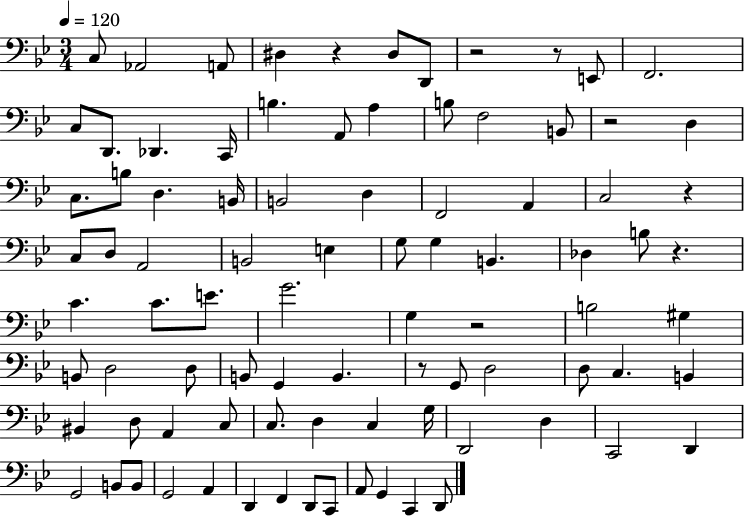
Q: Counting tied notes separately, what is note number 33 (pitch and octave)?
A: E3